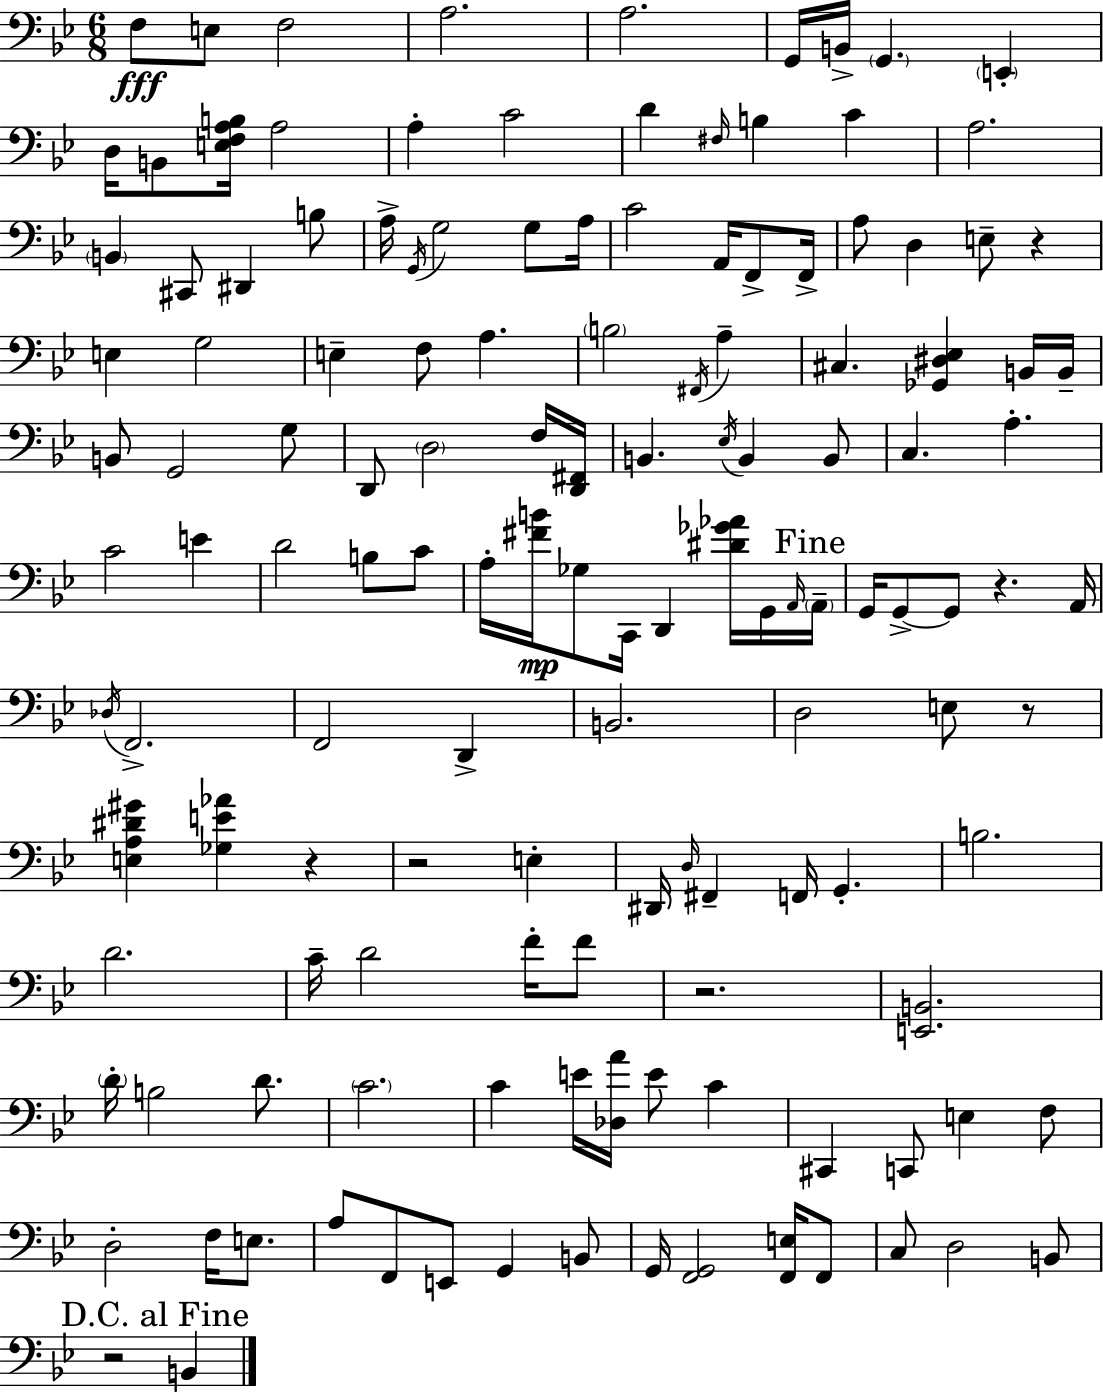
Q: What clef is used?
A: bass